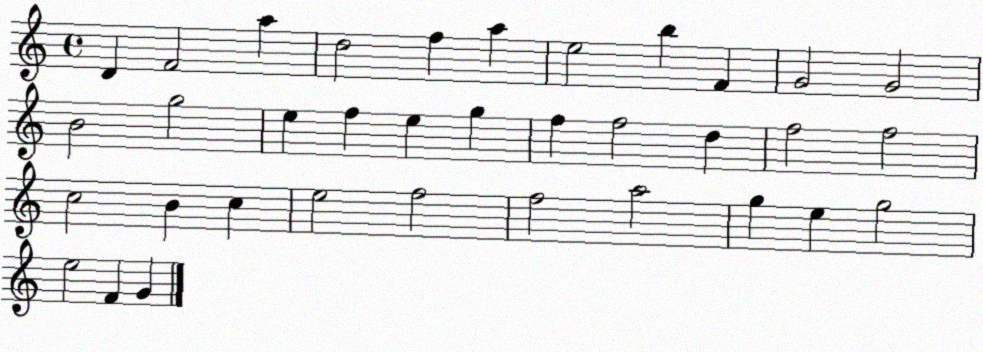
X:1
T:
M:C
L:1/8
K:C
D2 F4 a2 | d4 f2 a2 | e4 b2 F2 | G4 G4 |
B4 g4 | e2 f2 e2 g2 | f2 f4 d2 | f4 f4 |
c4 B2 c2 | e4 f4 | f4 a4 | g2 e2 g4 |
e4 F2 G2 |]